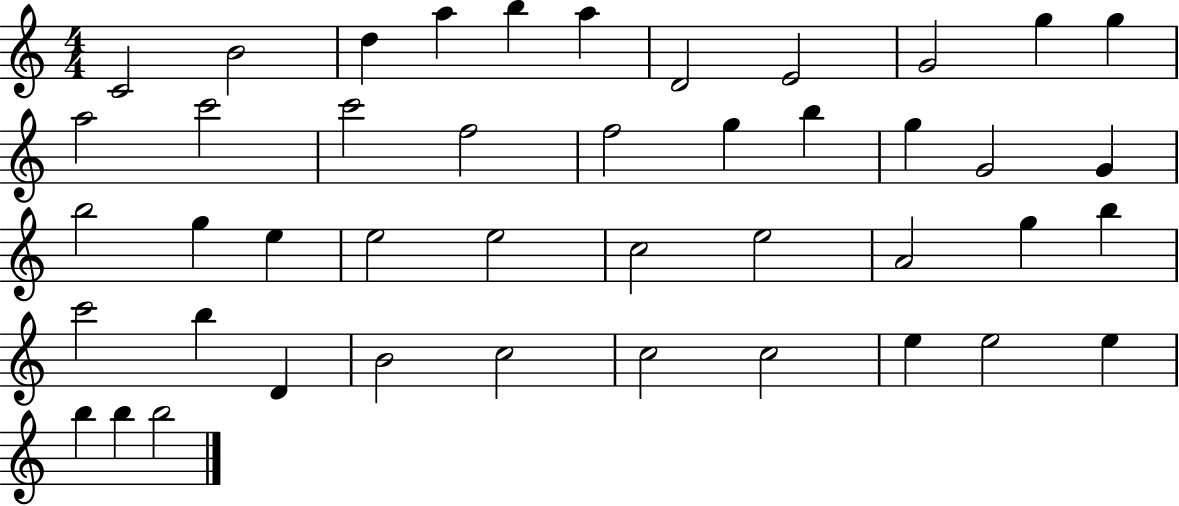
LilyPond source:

{
  \clef treble
  \numericTimeSignature
  \time 4/4
  \key c \major
  c'2 b'2 | d''4 a''4 b''4 a''4 | d'2 e'2 | g'2 g''4 g''4 | \break a''2 c'''2 | c'''2 f''2 | f''2 g''4 b''4 | g''4 g'2 g'4 | \break b''2 g''4 e''4 | e''2 e''2 | c''2 e''2 | a'2 g''4 b''4 | \break c'''2 b''4 d'4 | b'2 c''2 | c''2 c''2 | e''4 e''2 e''4 | \break b''4 b''4 b''2 | \bar "|."
}